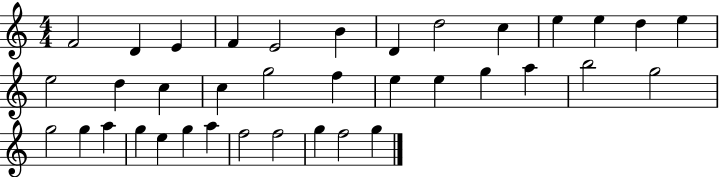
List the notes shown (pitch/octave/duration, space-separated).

F4/h D4/q E4/q F4/q E4/h B4/q D4/q D5/h C5/q E5/q E5/q D5/q E5/q E5/h D5/q C5/q C5/q G5/h F5/q E5/q E5/q G5/q A5/q B5/h G5/h G5/h G5/q A5/q G5/q E5/q G5/q A5/q F5/h F5/h G5/q F5/h G5/q